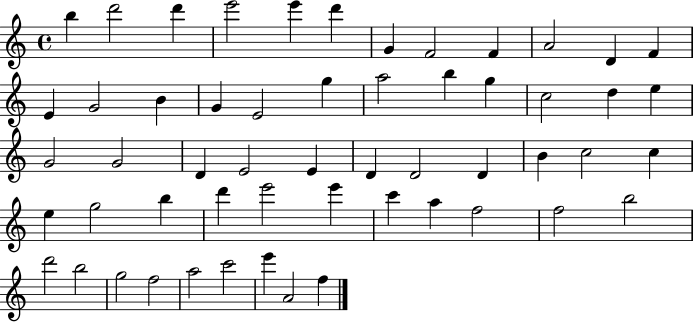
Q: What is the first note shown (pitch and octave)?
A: B5